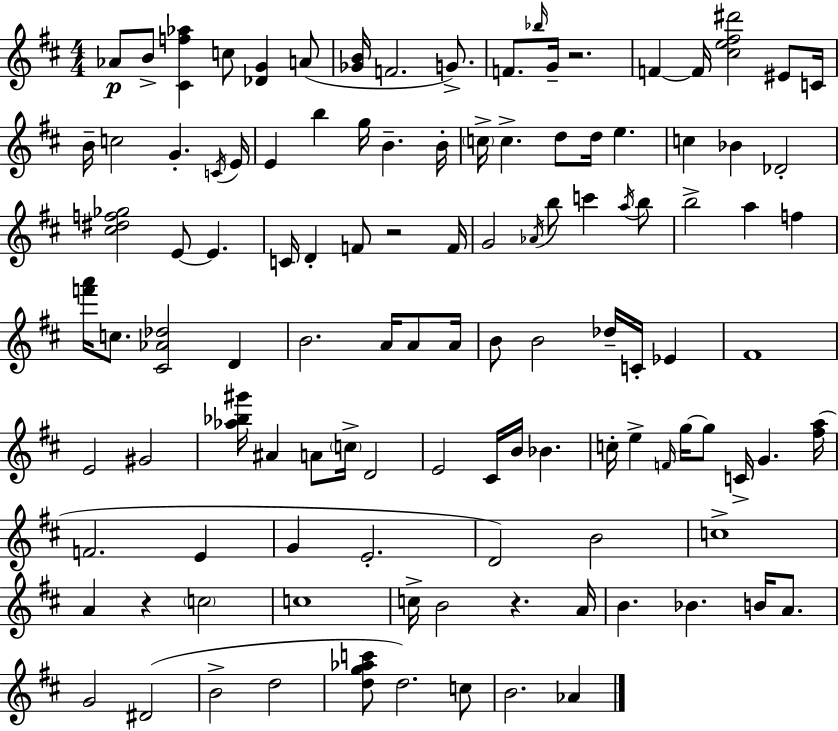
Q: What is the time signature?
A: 4/4